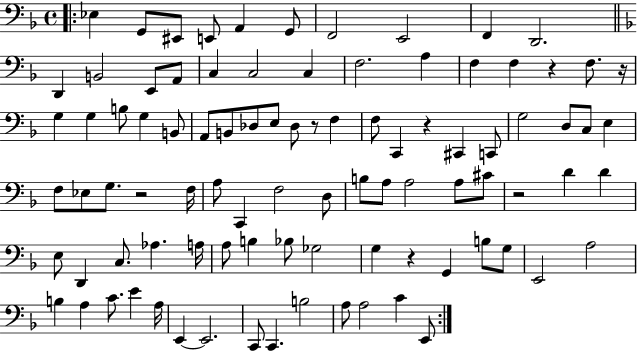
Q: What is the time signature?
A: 4/4